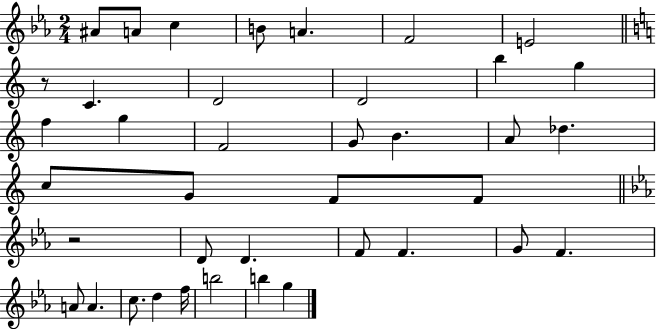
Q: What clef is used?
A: treble